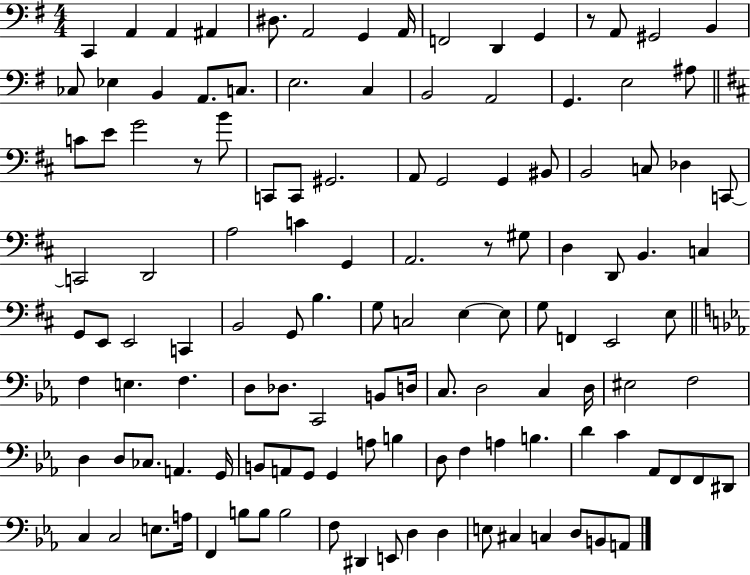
C2/q A2/q A2/q A#2/q D#3/e. A2/h G2/q A2/s F2/h D2/q G2/q R/e A2/e G#2/h B2/q Cb3/e Eb3/q B2/q A2/e. C3/e. E3/h. C3/q B2/h A2/h G2/q. E3/h A#3/e C4/e E4/e G4/h R/e B4/e C2/e C2/e G#2/h. A2/e G2/h G2/q B#2/e B2/h C3/e Db3/q C2/e C2/h D2/h A3/h C4/q G2/q A2/h. R/e G#3/e D3/q D2/e B2/q. C3/q G2/e E2/e E2/h C2/q B2/h G2/e B3/q. G3/e C3/h E3/q E3/e G3/e F2/q E2/h E3/e F3/q E3/q. F3/q. D3/e Db3/e. C2/h B2/e D3/s C3/e. D3/h C3/q D3/s E#3/h F3/h D3/q D3/e Cb3/e. A2/q. G2/s B2/e A2/e G2/e G2/q A3/e B3/q D3/e F3/q A3/q B3/q. D4/q C4/q Ab2/e F2/e F2/e D#2/e C3/q C3/h E3/e. A3/s F2/q B3/e B3/e B3/h F3/e D#2/q E2/e D3/q D3/q E3/e C#3/q C3/q D3/e B2/e A2/e